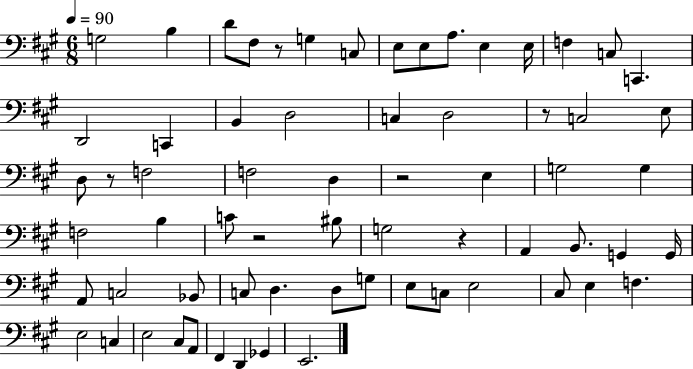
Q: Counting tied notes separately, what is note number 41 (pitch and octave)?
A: Bb2